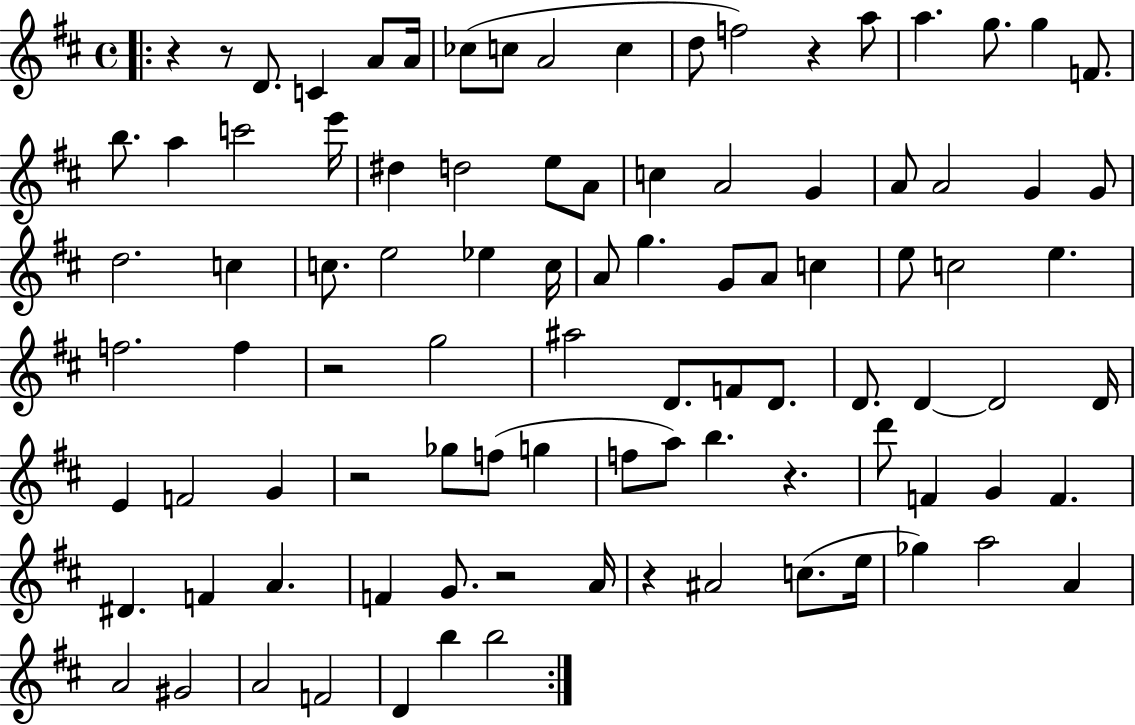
X:1
T:
M:C
L:1/8
K:D
|: z2 z D3/2 =C2 A A/2 | (_c =c A4 =c2 | d =f4) z2 a | a3 g3/2 g2 =F3/2 |
b3/2 a2 =c'4 e'/2 | ^d2 =d4 e A | =c2 A4 G2 | A A4 G2 G |
d6 =c2 | =c3/2 e4 _e2 =c/2 | A g3 G A =c2 | e =c4 e3 |
=f6 =f2 | z4 g4 | ^a4 D3/2 =F D3/2 | D3/2 D2- D4 D/2 |
E2 =F4 G2 | z4 _g (=f =g2 | =f a) b3 z3 | d' =F2 G2 =F3 |
^D3 =F2 A3 | =F2 G3/2 z4 A/2 | z2 ^A4 (=c3/2 e/2 | _g2) a4 A2 |
A4 ^G4 | A4 =F4 | D2 b2 b4 :|